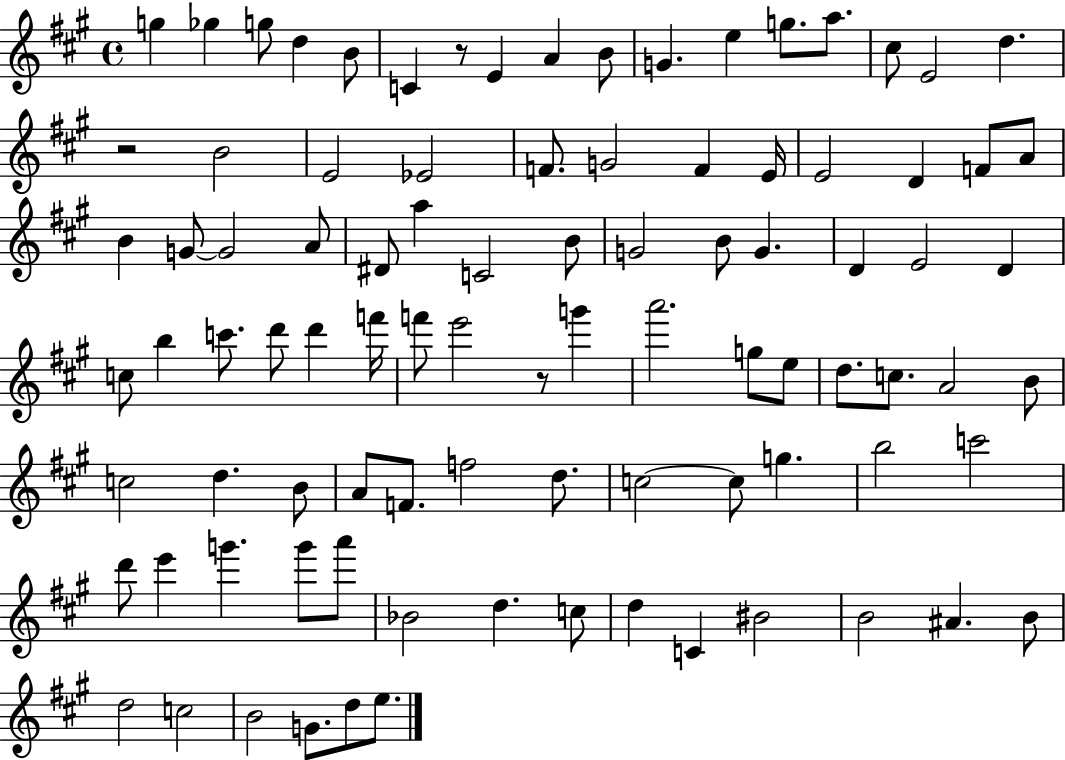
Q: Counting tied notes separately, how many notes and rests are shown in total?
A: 92